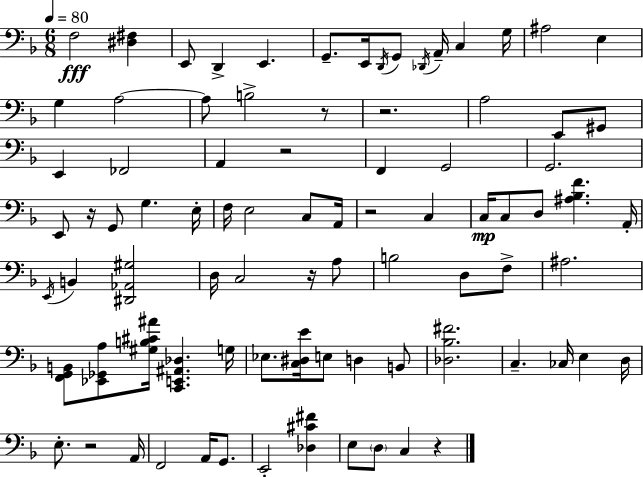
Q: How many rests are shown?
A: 8